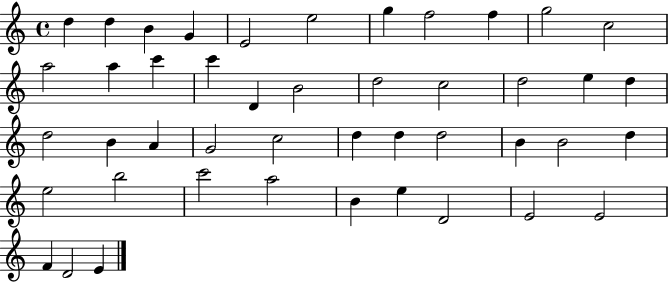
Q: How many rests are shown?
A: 0